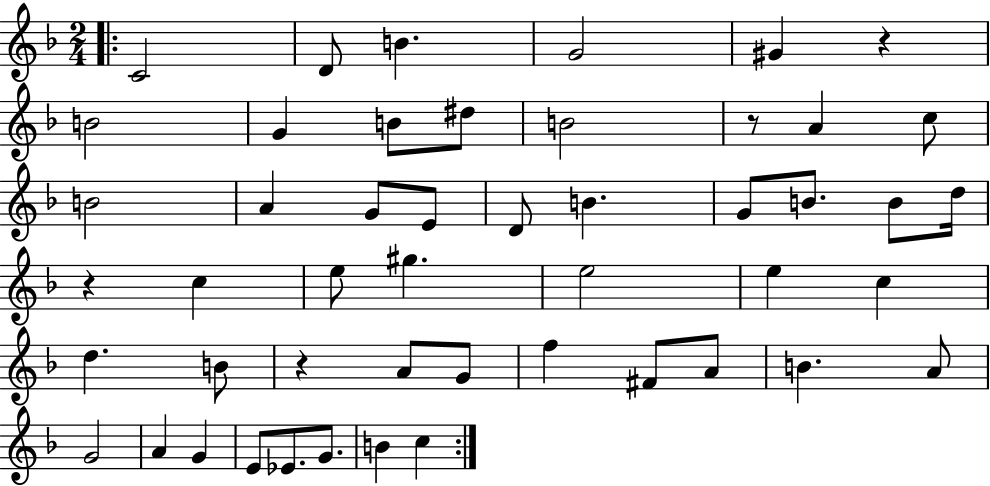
{
  \clef treble
  \numericTimeSignature
  \time 2/4
  \key f \major
  \repeat volta 2 { \bar ".|:" c'2 | d'8 b'4. | g'2 | gis'4 r4 | \break b'2 | g'4 b'8 dis''8 | b'2 | r8 a'4 c''8 | \break b'2 | a'4 g'8 e'8 | d'8 b'4. | g'8 b'8. b'8 d''16 | \break r4 c''4 | e''8 gis''4. | e''2 | e''4 c''4 | \break d''4. b'8 | r4 a'8 g'8 | f''4 fis'8 a'8 | b'4. a'8 | \break g'2 | a'4 g'4 | e'8 ees'8. g'8. | b'4 c''4 | \break }
}